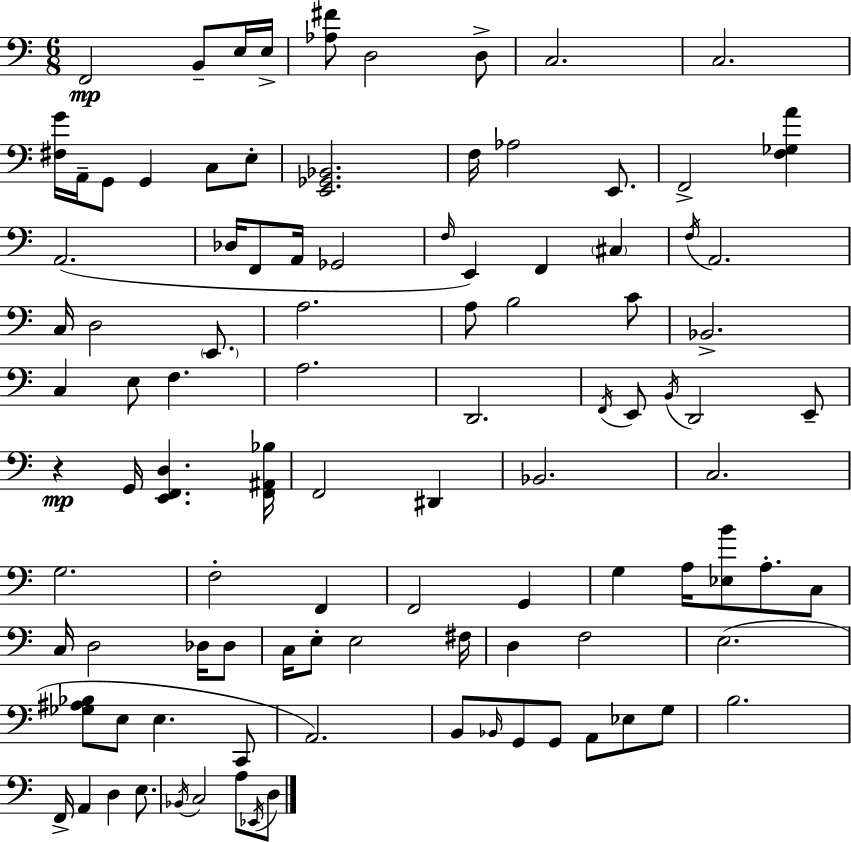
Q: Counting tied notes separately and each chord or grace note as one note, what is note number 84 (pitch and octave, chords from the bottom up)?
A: B2